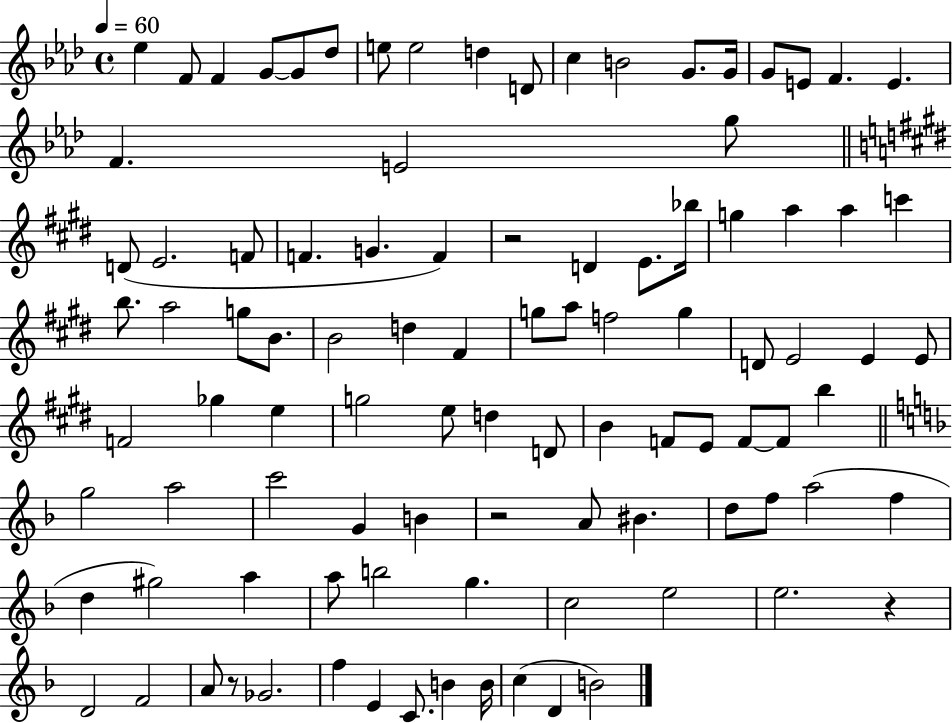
Eb5/q F4/e F4/q G4/e G4/e Db5/e E5/e E5/h D5/q D4/e C5/q B4/h G4/e. G4/s G4/e E4/e F4/q. E4/q. F4/q. E4/h G5/e D4/e E4/h. F4/e F4/q. G4/q. F4/q R/h D4/q E4/e. Bb5/s G5/q A5/q A5/q C6/q B5/e. A5/h G5/e B4/e. B4/h D5/q F#4/q G5/e A5/e F5/h G5/q D4/e E4/h E4/q E4/e F4/h Gb5/q E5/q G5/h E5/e D5/q D4/e B4/q F4/e E4/e F4/e F4/e B5/q G5/h A5/h C6/h G4/q B4/q R/h A4/e B#4/q. D5/e F5/e A5/h F5/q D5/q G#5/h A5/q A5/e B5/h G5/q. C5/h E5/h E5/h. R/q D4/h F4/h A4/e R/e Gb4/h. F5/q E4/q C4/e. B4/q B4/s C5/q D4/q B4/h